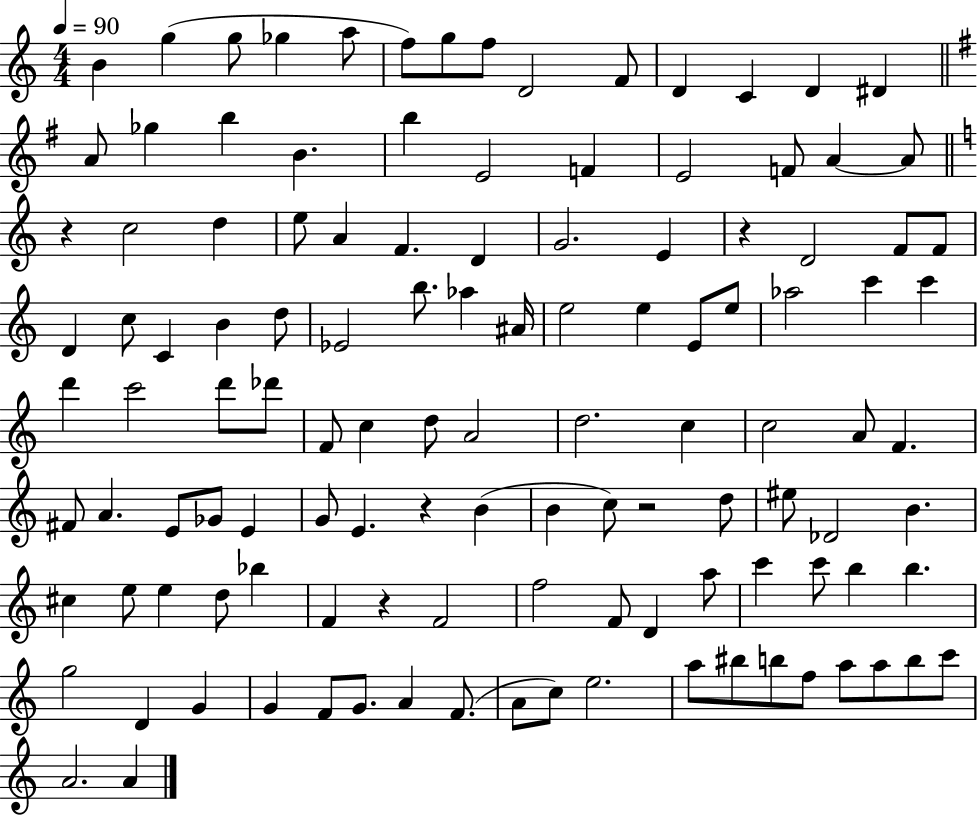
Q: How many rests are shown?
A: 5